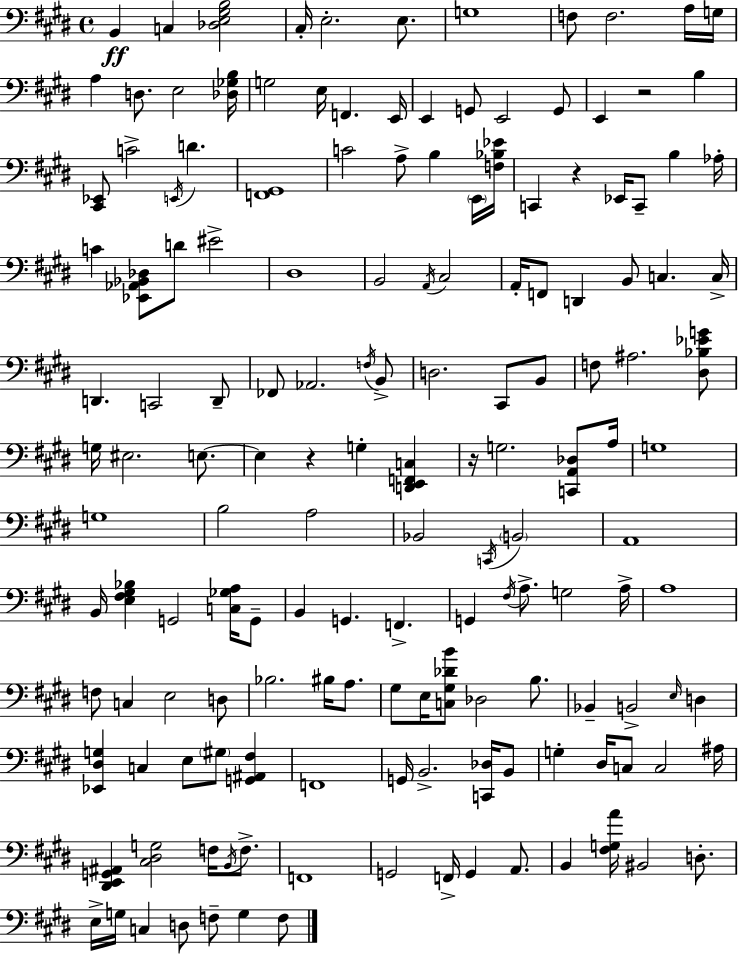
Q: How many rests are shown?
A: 4